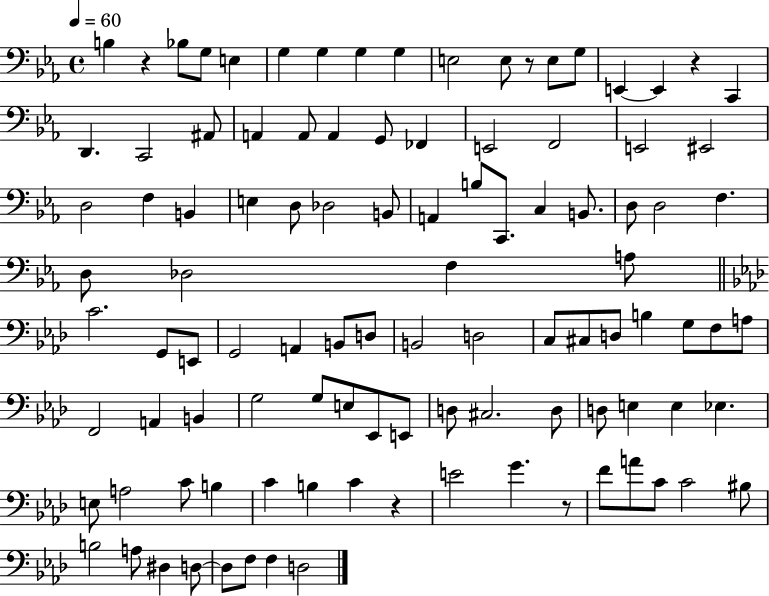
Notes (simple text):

B3/q R/q Bb3/e G3/e E3/q G3/q G3/q G3/q G3/q E3/h E3/e R/e E3/e G3/e E2/q E2/q R/q C2/q D2/q. C2/h A#2/e A2/q A2/e A2/q G2/e Fb2/q E2/h F2/h E2/h E#2/h D3/h F3/q B2/q E3/q D3/e Db3/h B2/e A2/q B3/e C2/e. C3/q B2/e. D3/e D3/h F3/q. D3/e Db3/h F3/q A3/e C4/h. G2/e E2/e G2/h A2/q B2/e D3/e B2/h D3/h C3/e C#3/e D3/e B3/q G3/e F3/e A3/e F2/h A2/q B2/q G3/h G3/e E3/e Eb2/e E2/e D3/e C#3/h. D3/e D3/e E3/q E3/q Eb3/q. E3/e A3/h C4/e B3/q C4/q B3/q C4/q R/q E4/h G4/q. R/e F4/e A4/e C4/e C4/h B#3/e B3/h A3/e D#3/q D3/e D3/e F3/e F3/q D3/h